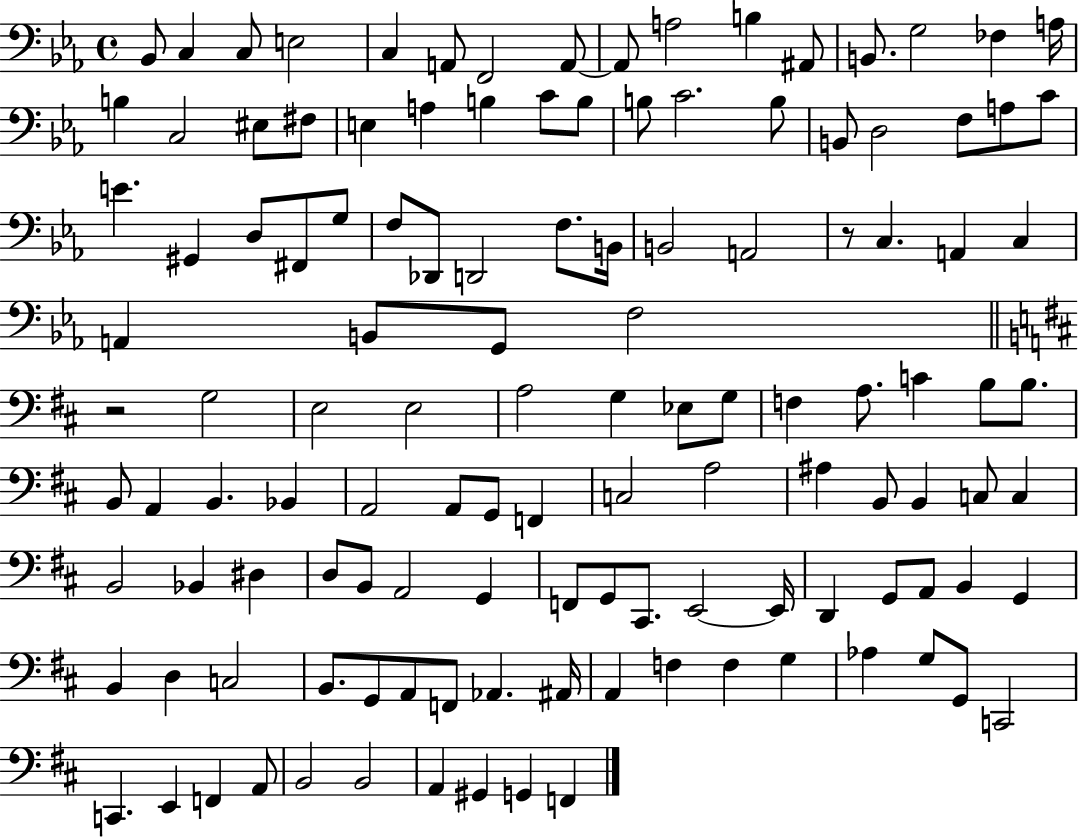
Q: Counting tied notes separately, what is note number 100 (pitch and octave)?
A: B2